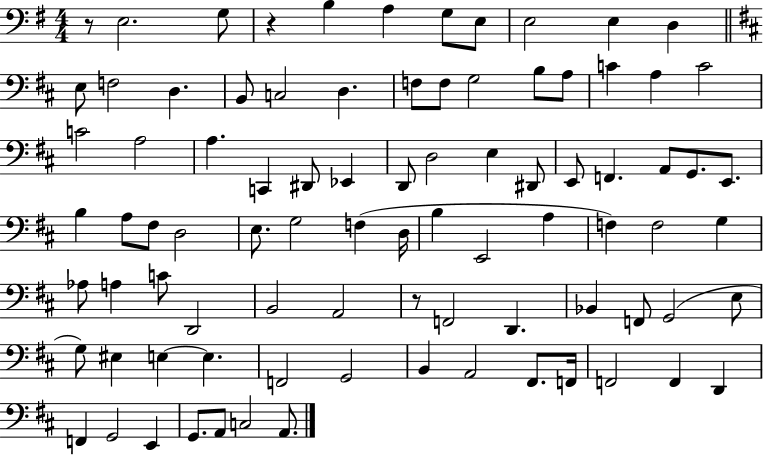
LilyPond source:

{
  \clef bass
  \numericTimeSignature
  \time 4/4
  \key g \major
  r8 e2. g8 | r4 b4 a4 g8 e8 | e2 e4 d4 | \bar "||" \break \key b \minor e8 f2 d4. | b,8 c2 d4. | f8 f8 g2 b8 a8 | c'4 a4 c'2 | \break c'2 a2 | a4. c,4 dis,8 ees,4 | d,8 d2 e4 dis,8 | e,8 f,4. a,8 g,8. e,8. | \break b4 a8 fis8 d2 | e8. g2 f4( d16 | b4 e,2 a4 | f4) f2 g4 | \break aes8 a4 c'8 d,2 | b,2 a,2 | r8 f,2 d,4. | bes,4 f,8 g,2( e8 | \break g8) eis4 e4~ e4. | f,2 g,2 | b,4 a,2 fis,8. f,16 | f,2 f,4 d,4 | \break f,4 g,2 e,4 | g,8. a,8 c2 a,8. | \bar "|."
}